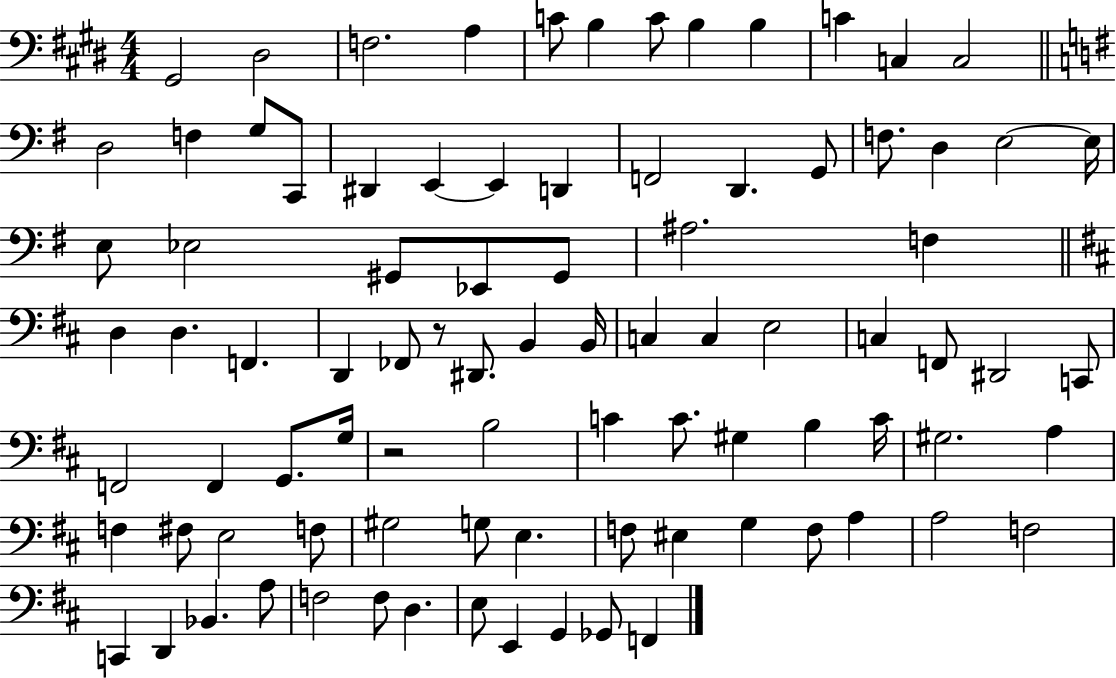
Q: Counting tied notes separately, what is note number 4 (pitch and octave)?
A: A3